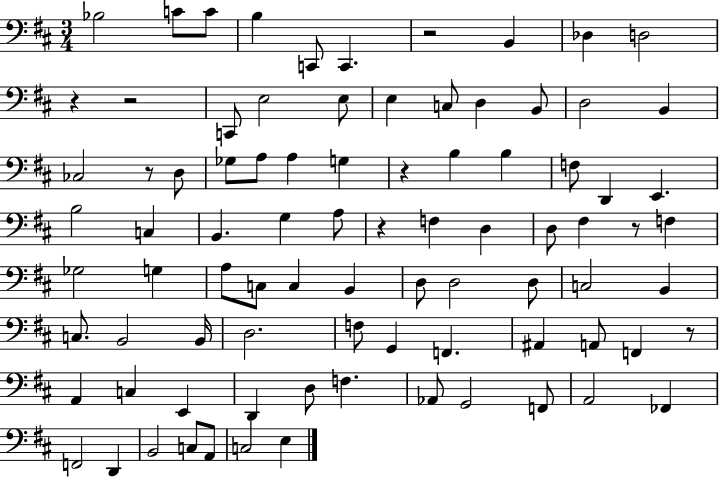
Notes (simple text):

Bb3/h C4/e C4/e B3/q C2/e C2/q. R/h B2/q Db3/q D3/h R/q R/h C2/e E3/h E3/e E3/q C3/e D3/q B2/e D3/h B2/q Cb3/h R/e D3/e Gb3/e A3/e A3/q G3/q R/q B3/q B3/q F3/e D2/q E2/q. B3/h C3/q B2/q. G3/q A3/e R/q F3/q D3/q D3/e F#3/q R/e F3/q Gb3/h G3/q A3/e C3/e C3/q B2/q D3/e D3/h D3/e C3/h B2/q C3/e. B2/h B2/s D3/h. F3/e G2/q F2/q. A#2/q A2/e F2/q R/e A2/q C3/q E2/q D2/q D3/e F3/q. Ab2/e G2/h F2/e A2/h Fb2/q F2/h D2/q B2/h C3/e A2/e C3/h E3/q